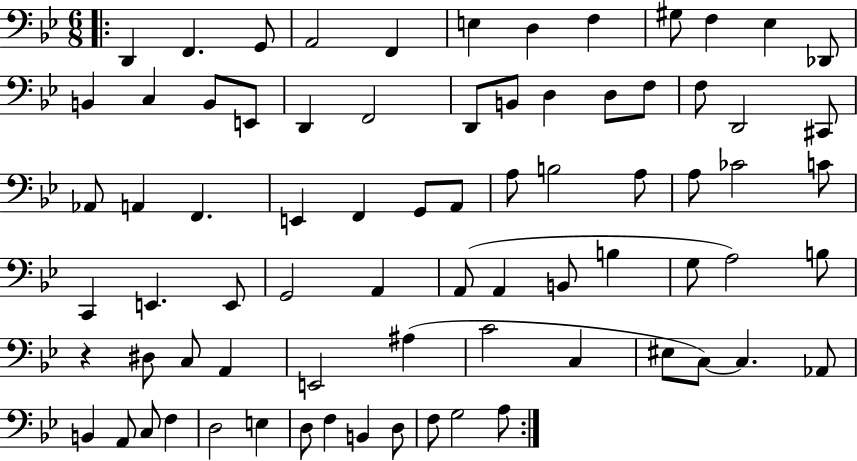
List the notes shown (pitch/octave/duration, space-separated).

D2/q F2/q. G2/e A2/h F2/q E3/q D3/q F3/q G#3/e F3/q Eb3/q Db2/e B2/q C3/q B2/e E2/e D2/q F2/h D2/e B2/e D3/q D3/e F3/e F3/e D2/h C#2/e Ab2/e A2/q F2/q. E2/q F2/q G2/e A2/e A3/e B3/h A3/e A3/e Cb4/h C4/e C2/q E2/q. E2/e G2/h A2/q A2/e A2/q B2/e B3/q G3/e A3/h B3/e R/q D#3/e C3/e A2/q E2/h A#3/q C4/h C3/q E#3/e C3/e C3/q. Ab2/e B2/q A2/e C3/e F3/q D3/h E3/q D3/e F3/q B2/q D3/e F3/e G3/h A3/e